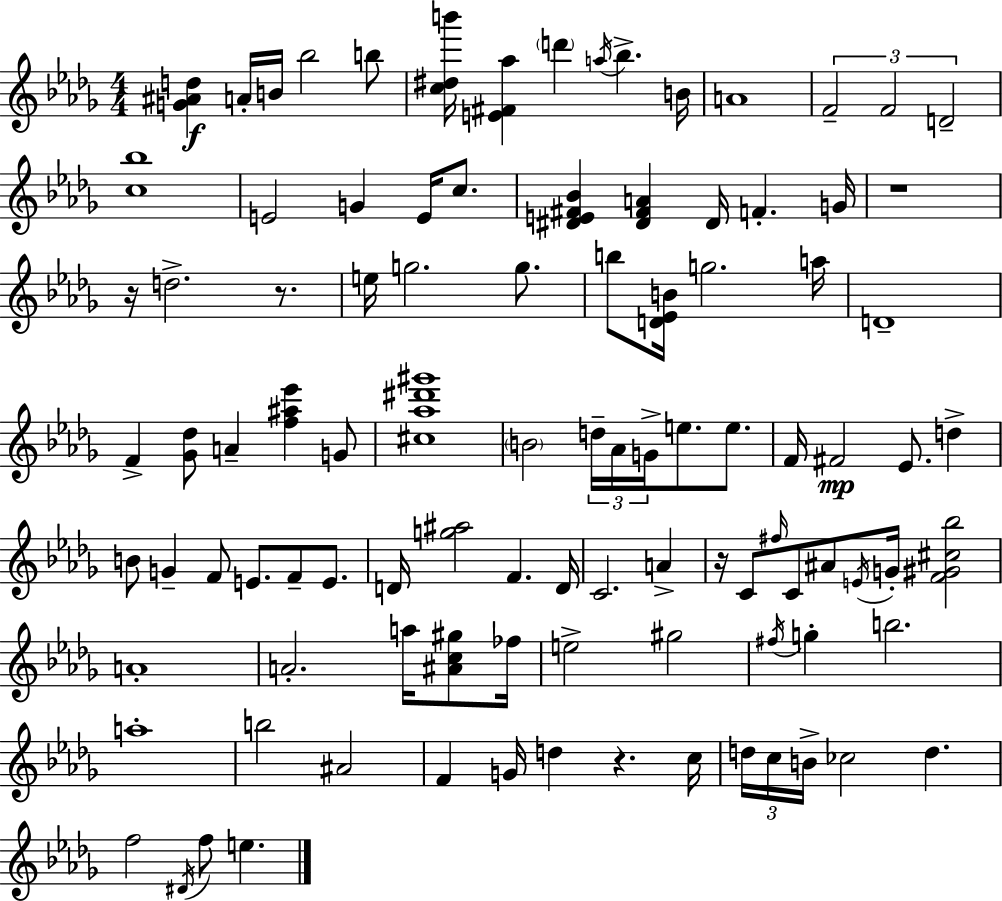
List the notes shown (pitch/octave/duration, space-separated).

[G4,A#4,D5]/q A4/s B4/s Bb5/h B5/e [C5,D#5,B6]/s [E4,F#4,Ab5]/q D6/q {A5/s} Bb5/q. B4/s A4/w 3(F4/h F4/h D4/h) [C5,Bb5]/w E4/h G4/q E4/s C5/e. [D#4,E4,F#4,Bb4]/q [D#4,F#4,A4]/q D#4/s F4/q. G4/s R/w R/s D5/h. R/e. E5/s G5/h. G5/e. B5/e [D4,Eb4,B4]/s G5/h. A5/s D4/w F4/q [Gb4,Db5]/e A4/q [F5,A#5,Eb6]/q G4/e [C#5,Ab5,D#6,G#6]/w B4/h 3(D5/s Ab4/s G4/s) E5/e. E5/e. F4/s F#4/h Eb4/e. D5/q B4/e G4/q F4/e E4/e. F4/e E4/e. D4/s [G5,A#5]/h F4/q. D4/s C4/h. A4/q R/s C4/e {F#5/s} C4/e A#4/e {E4/s} G4/s [F4,G#4,C#5,Bb5]/h A4/w A4/h. A5/s [A#4,C5,G#5]/e Fb5/s E5/h G#5/h {F#5/s} G5/q B5/h. A5/w B5/h A#4/h F4/q G4/s D5/q R/q. C5/s 3(D5/s C5/s B4/s) Cb5/h D5/q. F5/h {D#4/s} F5/e E5/q.